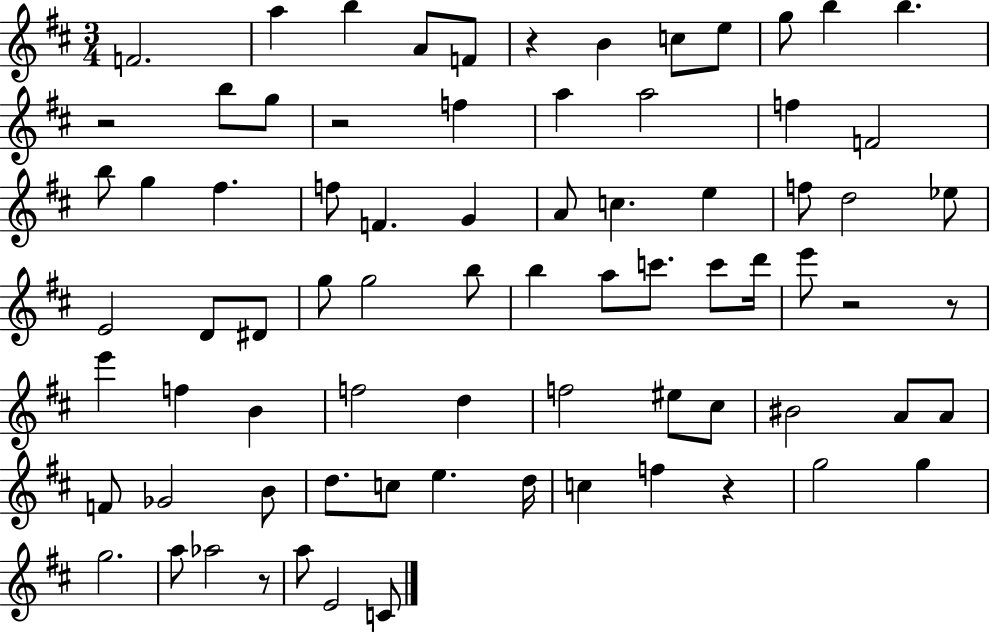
F4/h. A5/q B5/q A4/e F4/e R/q B4/q C5/e E5/e G5/e B5/q B5/q. R/h B5/e G5/e R/h F5/q A5/q A5/h F5/q F4/h B5/e G5/q F#5/q. F5/e F4/q. G4/q A4/e C5/q. E5/q F5/e D5/h Eb5/e E4/h D4/e D#4/e G5/e G5/h B5/e B5/q A5/e C6/e. C6/e D6/s E6/e R/h R/e E6/q F5/q B4/q F5/h D5/q F5/h E#5/e C#5/e B#4/h A4/e A4/e F4/e Gb4/h B4/e D5/e. C5/e E5/q. D5/s C5/q F5/q R/q G5/h G5/q G5/h. A5/e Ab5/h R/e A5/e E4/h C4/e